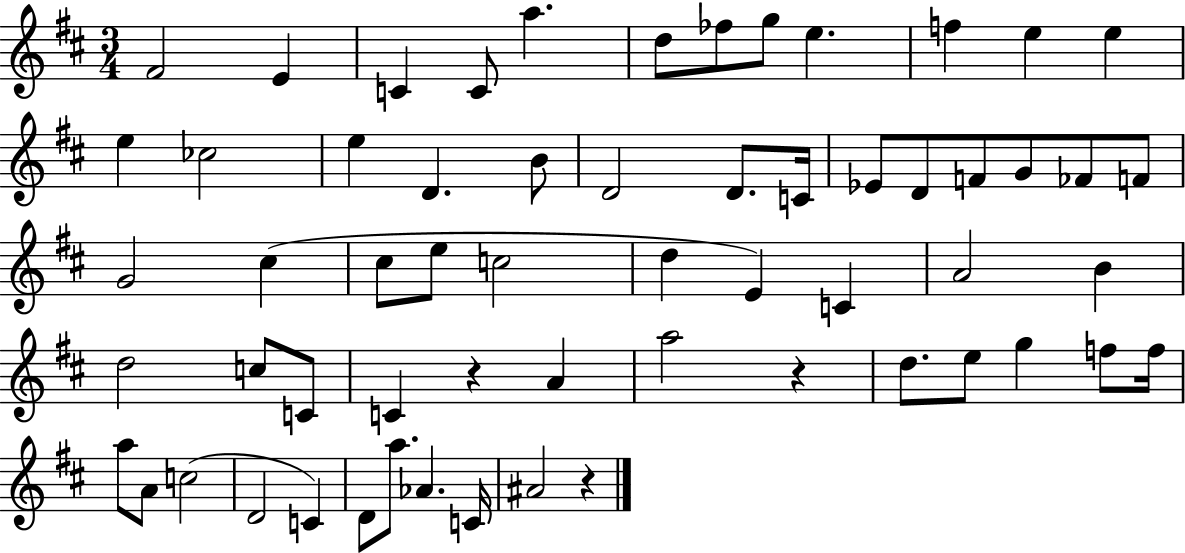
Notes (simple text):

F#4/h E4/q C4/q C4/e A5/q. D5/e Fb5/e G5/e E5/q. F5/q E5/q E5/q E5/q Cb5/h E5/q D4/q. B4/e D4/h D4/e. C4/s Eb4/e D4/e F4/e G4/e Fb4/e F4/e G4/h C#5/q C#5/e E5/e C5/h D5/q E4/q C4/q A4/h B4/q D5/h C5/e C4/e C4/q R/q A4/q A5/h R/q D5/e. E5/e G5/q F5/e F5/s A5/e A4/e C5/h D4/h C4/q D4/e A5/e. Ab4/q. C4/s A#4/h R/q